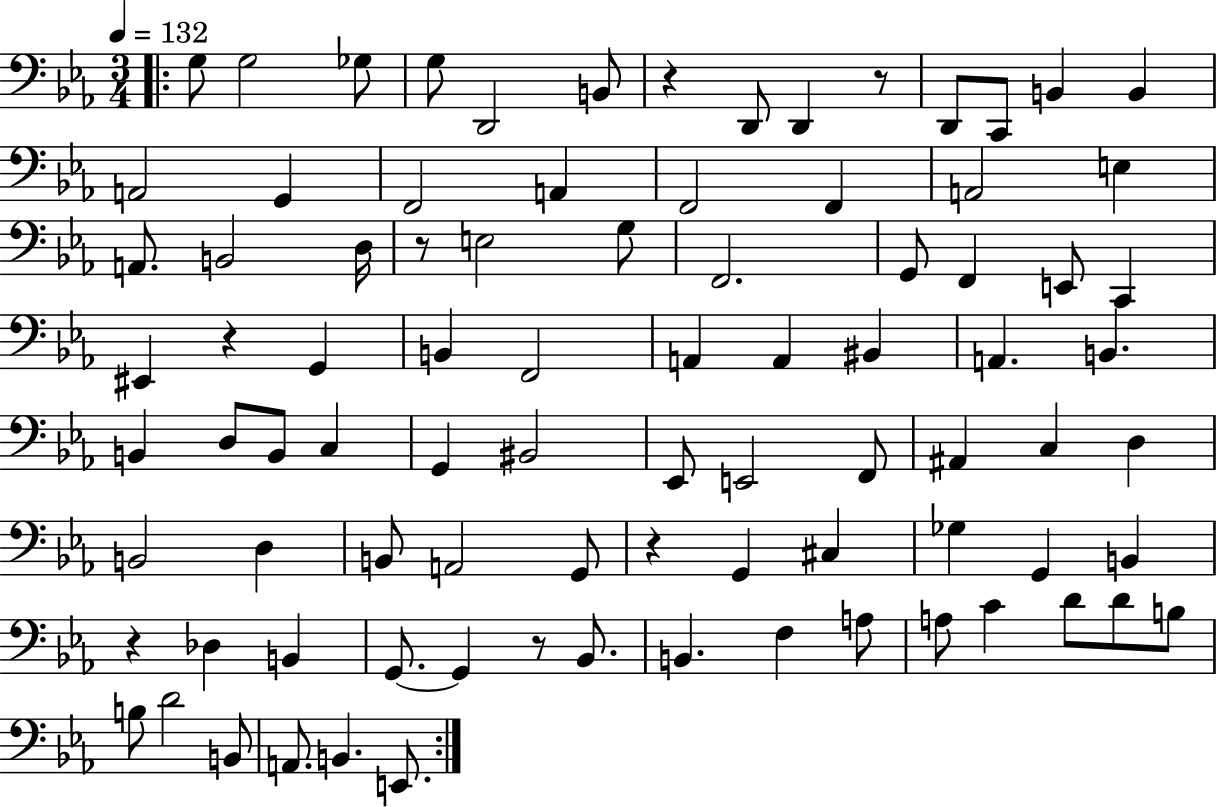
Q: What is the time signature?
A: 3/4